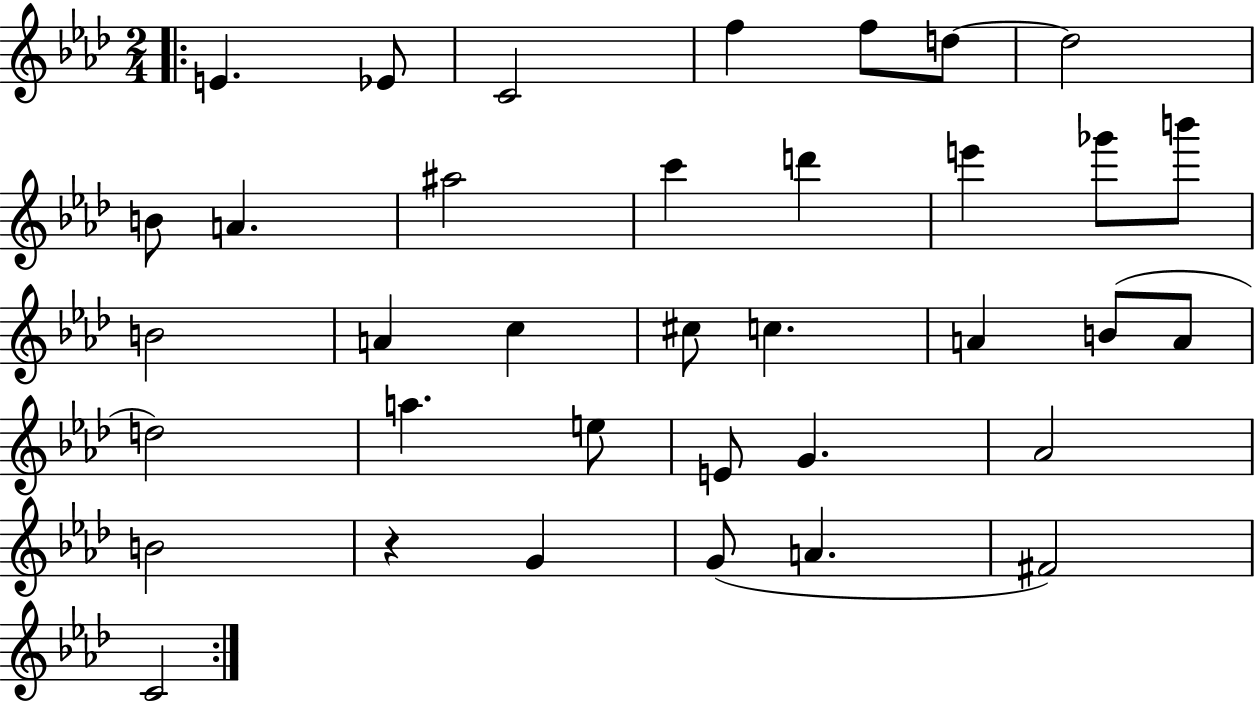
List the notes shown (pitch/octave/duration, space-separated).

E4/q. Eb4/e C4/h F5/q F5/e D5/e D5/h B4/e A4/q. A#5/h C6/q D6/q E6/q Gb6/e B6/e B4/h A4/q C5/q C#5/e C5/q. A4/q B4/e A4/e D5/h A5/q. E5/e E4/e G4/q. Ab4/h B4/h R/q G4/q G4/e A4/q. F#4/h C4/h